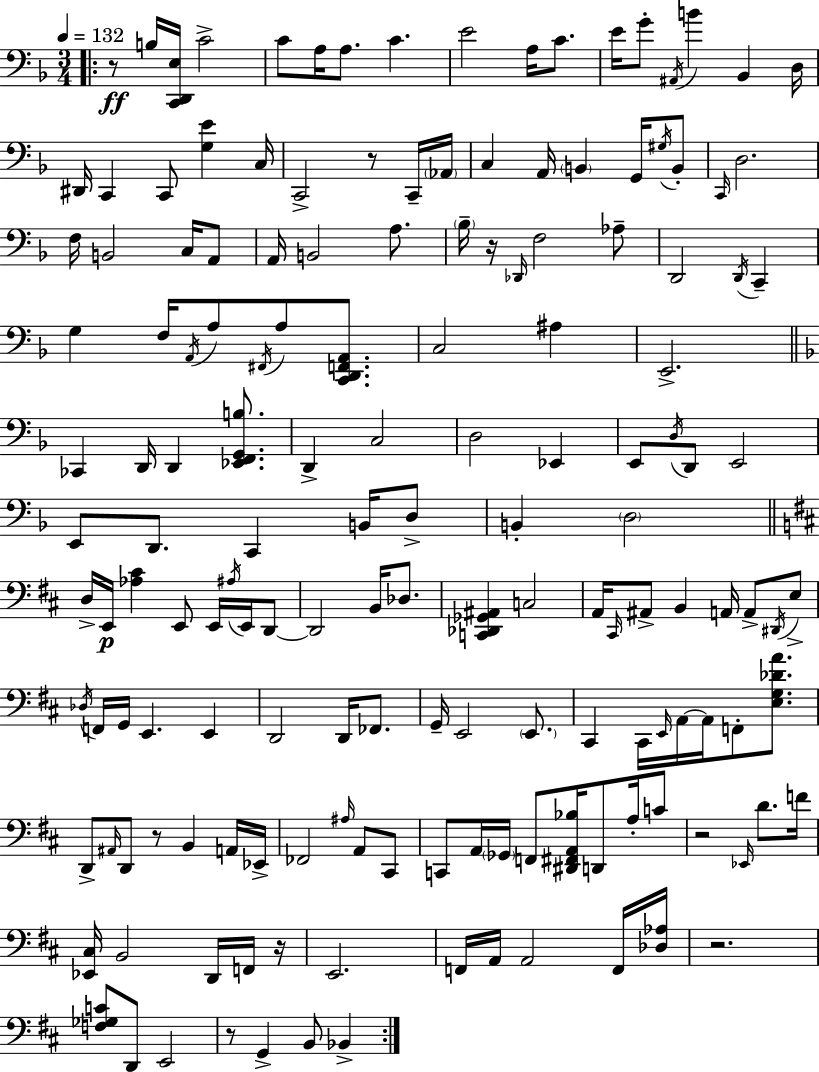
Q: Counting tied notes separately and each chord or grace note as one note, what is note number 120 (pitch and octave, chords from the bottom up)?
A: Eb2